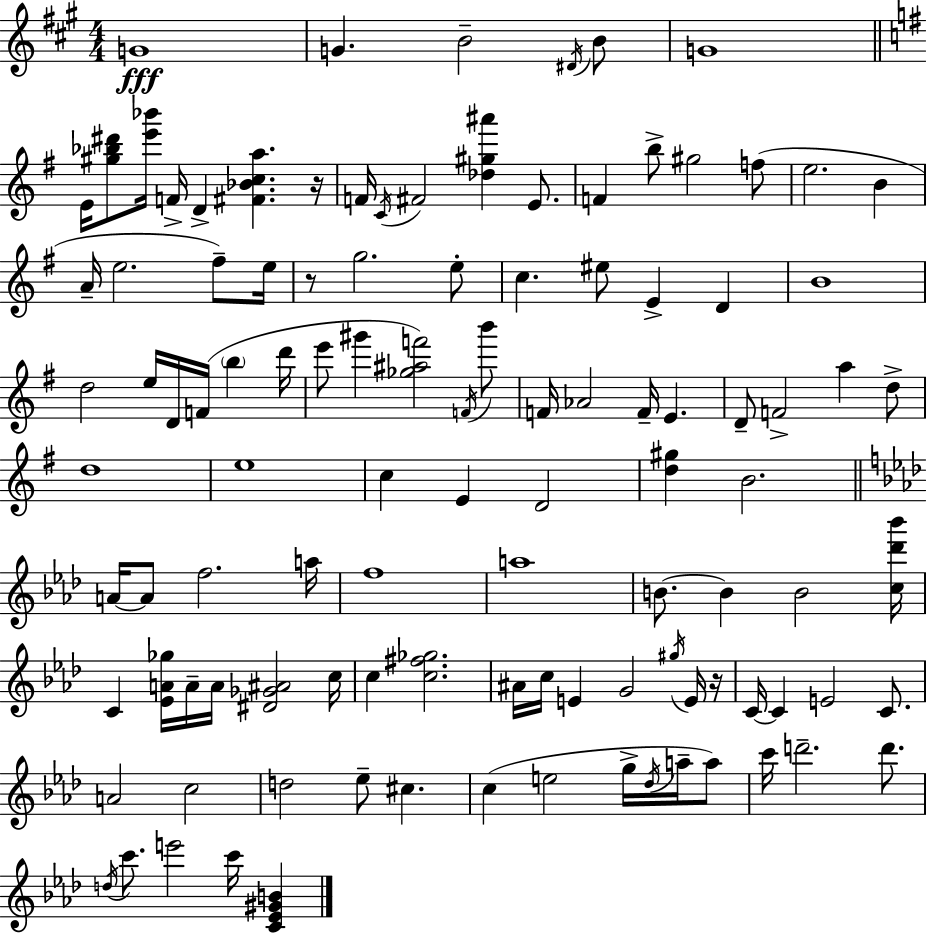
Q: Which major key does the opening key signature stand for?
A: A major